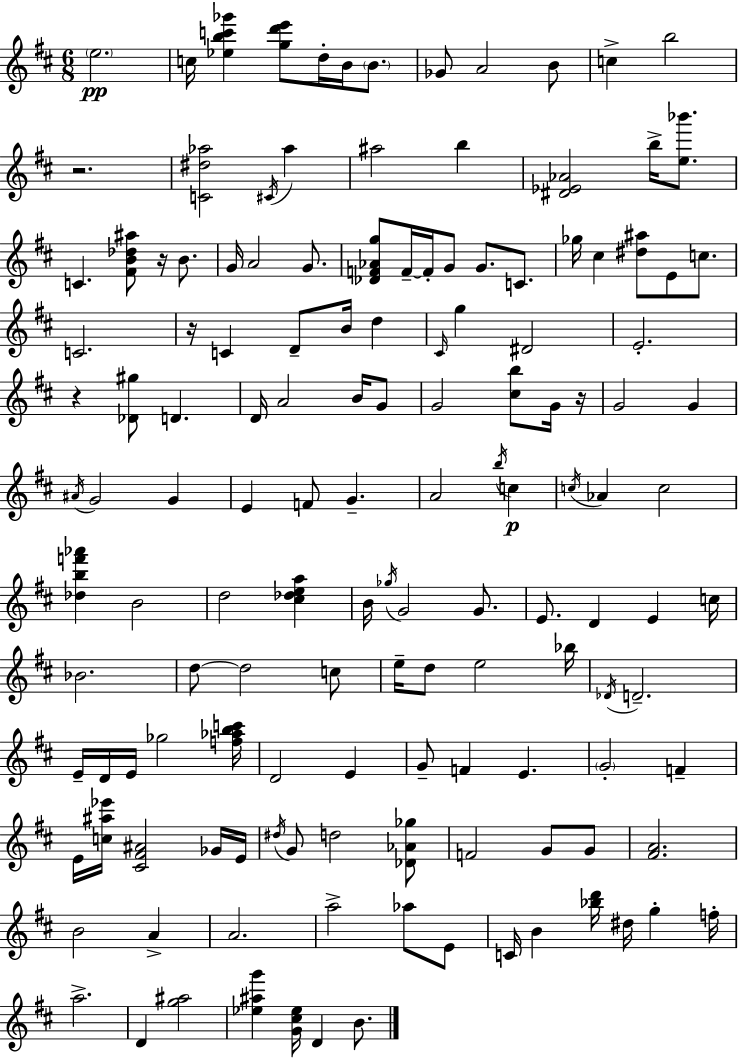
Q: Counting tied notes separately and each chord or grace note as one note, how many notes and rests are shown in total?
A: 140